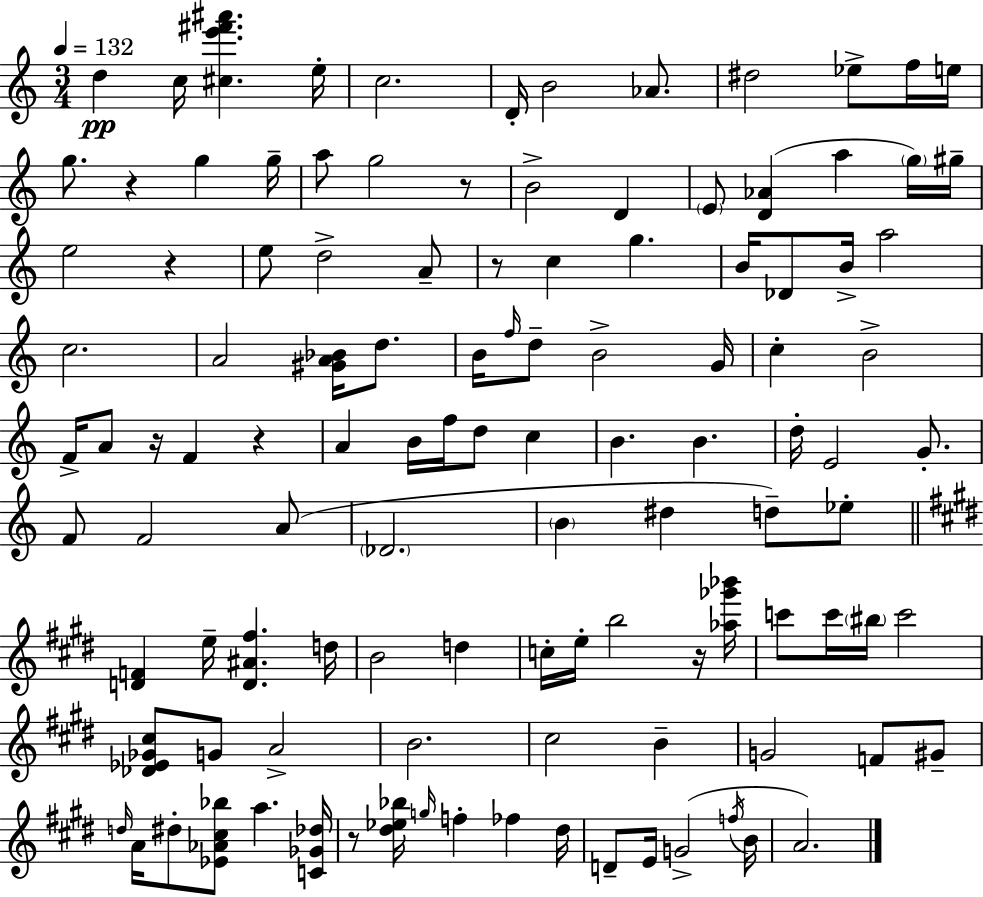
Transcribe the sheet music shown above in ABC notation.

X:1
T:
M:3/4
L:1/8
Q:1/4=132
K:Am
!pp!d2 c/2 [^ce'^f'^a']3 .e/2 | c6 | .D/2 B4 _A3/2 | ^d4 !accent!_e f/2 =e/2 |
g3/2 z2 g2 !tenuto!g/2 | a g4 z | !accent!B4 D2 | E ([D_A]2 =a2 g/2) !tenuto!^g/2 |
e4 z2 | e !accent!d4 !tenuto!A | z c2 g3 | B/2 _D !accent!B/2 a4 |
c6 | A4 [^GA_B]/2 d3/2 | B/2 {f/2} !tenuto!d !accent!B4 G/2 | .c2 !accent!B4 |
!accent!F/2 A z/2 F2 z2 | A2 B/2 f/2 d c2 | B3 B3 | .d/2 E4 .G3/2 |
F F4 (A | _D6 | B2 ^d2 !tenuto!=d) ._e ||
K:E
[=D=F]2 !tenuto!e/2 [=D^A^f]3 =d/2 | B4 =d2 | .=c/2 .e/2 b4 z/2 [_a_g'_b']/2 | =c' =c'/2 ^b/2 =c'4 |
[_D_E_Gc] =G !accent!A4 | B6 | c4 !tenuto!B2 | =G4 =F !tenuto!^G |
{=d/2} A/2 .^d [_E_Ac_b] =a3 [=C_G_d]/2 | z [d_e_b]/2 {=g/2} .=f2 _f2 d/2 | !tenuto!=D E/2 (!accent!=G4 {/=f/2} B/2 | A6) |]